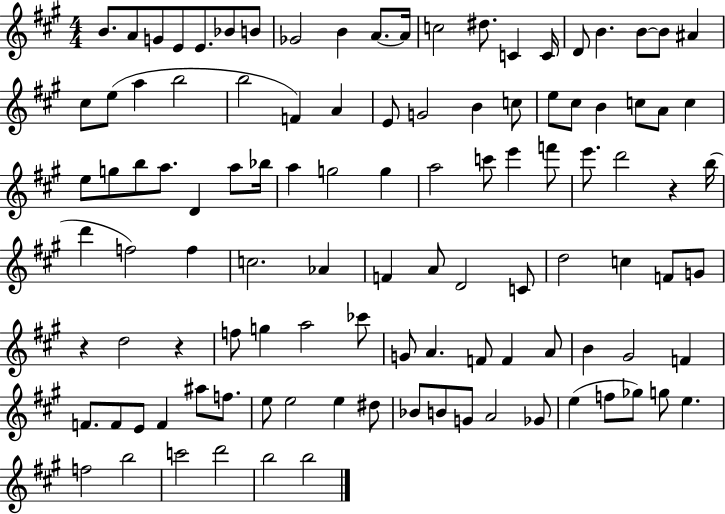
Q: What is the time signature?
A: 4/4